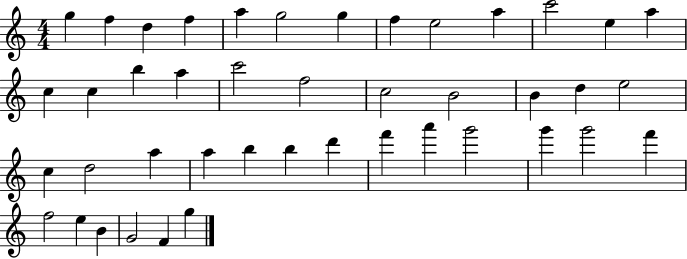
{
  \clef treble
  \numericTimeSignature
  \time 4/4
  \key c \major
  g''4 f''4 d''4 f''4 | a''4 g''2 g''4 | f''4 e''2 a''4 | c'''2 e''4 a''4 | \break c''4 c''4 b''4 a''4 | c'''2 f''2 | c''2 b'2 | b'4 d''4 e''2 | \break c''4 d''2 a''4 | a''4 b''4 b''4 d'''4 | f'''4 a'''4 g'''2 | g'''4 g'''2 f'''4 | \break f''2 e''4 b'4 | g'2 f'4 g''4 | \bar "|."
}